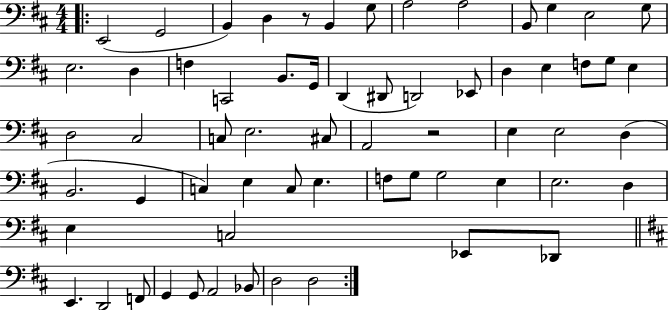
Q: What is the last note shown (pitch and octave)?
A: D3